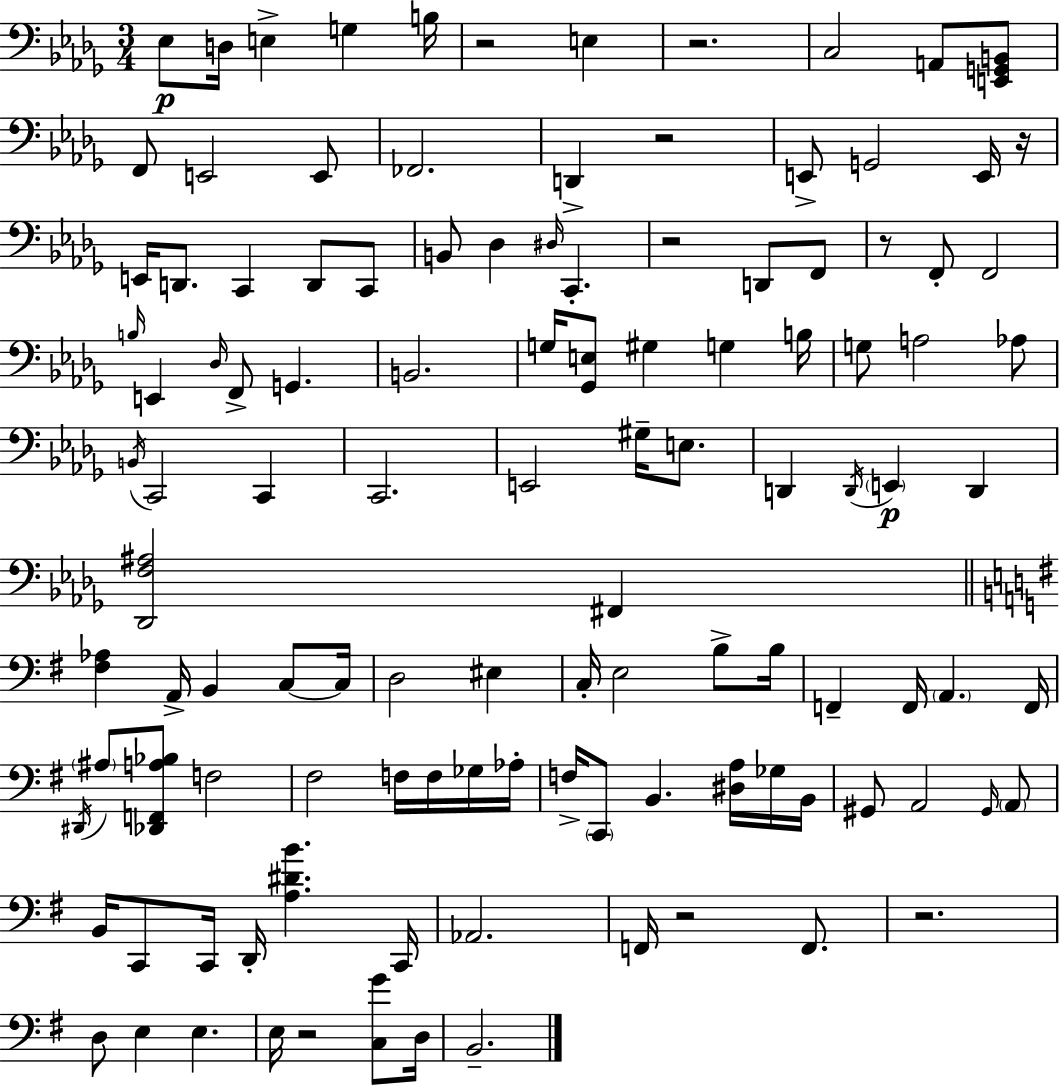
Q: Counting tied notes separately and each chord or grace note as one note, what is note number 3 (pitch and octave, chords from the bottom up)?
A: E3